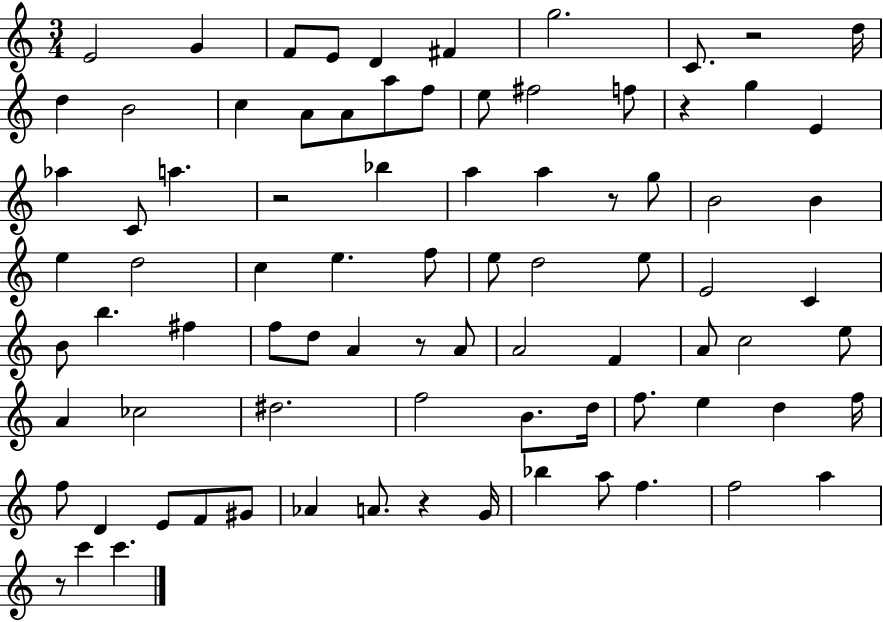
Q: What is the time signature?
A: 3/4